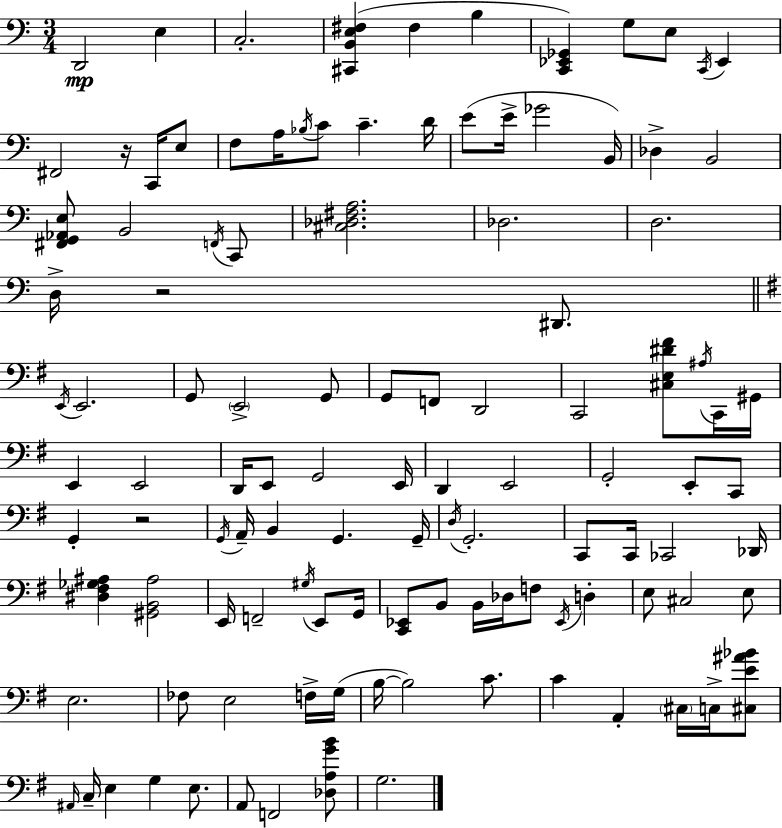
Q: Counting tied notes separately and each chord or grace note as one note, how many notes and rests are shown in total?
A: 113